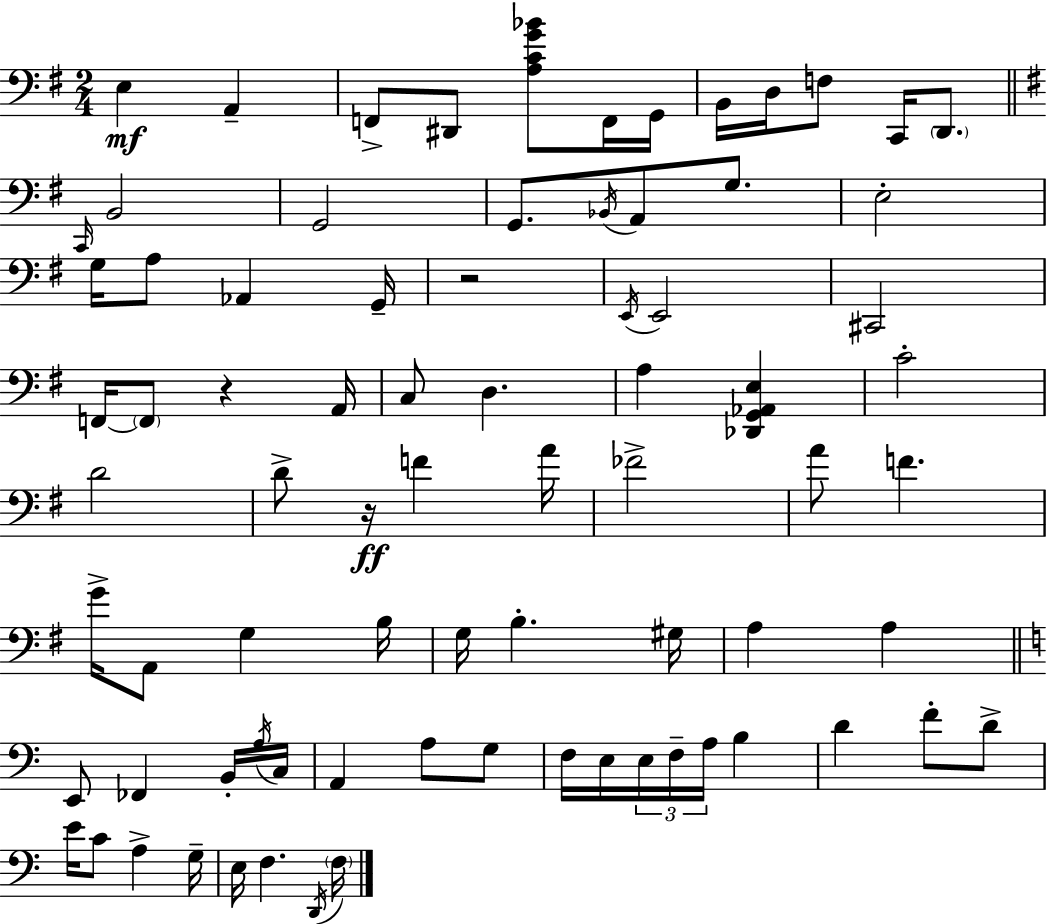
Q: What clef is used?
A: bass